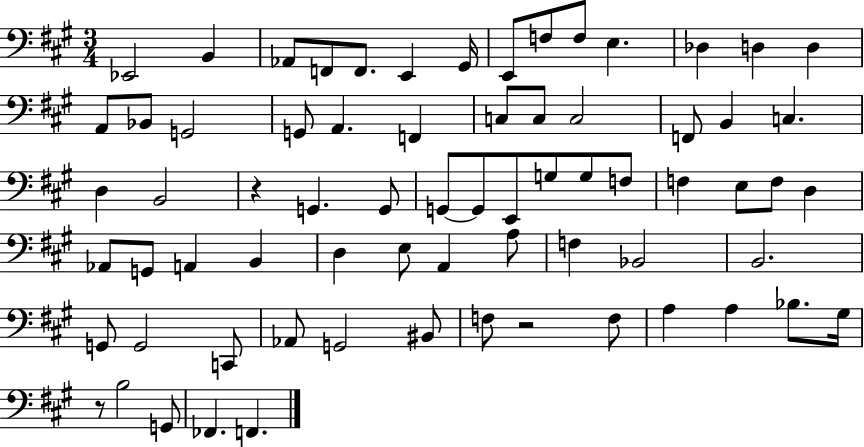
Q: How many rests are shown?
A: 3